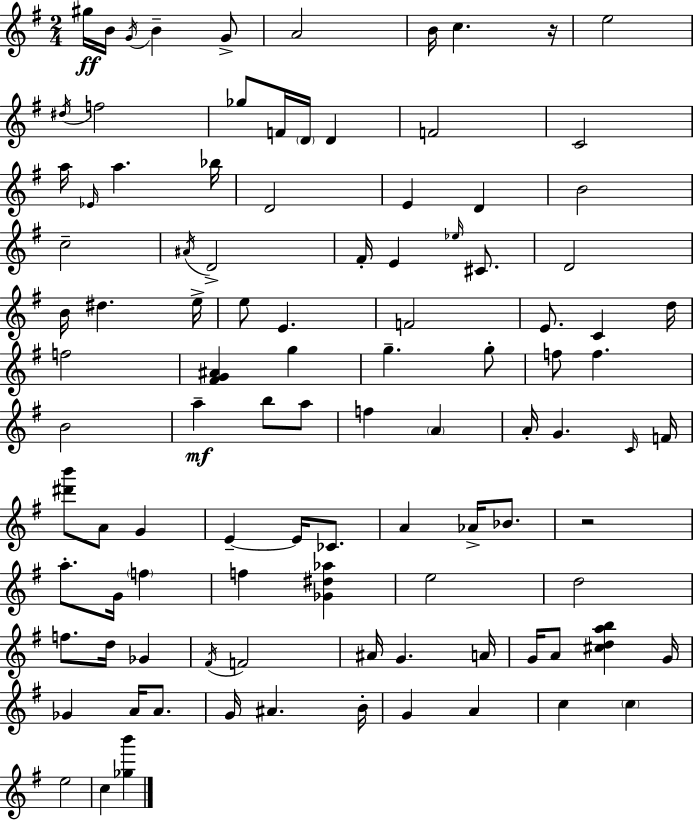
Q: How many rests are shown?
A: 2